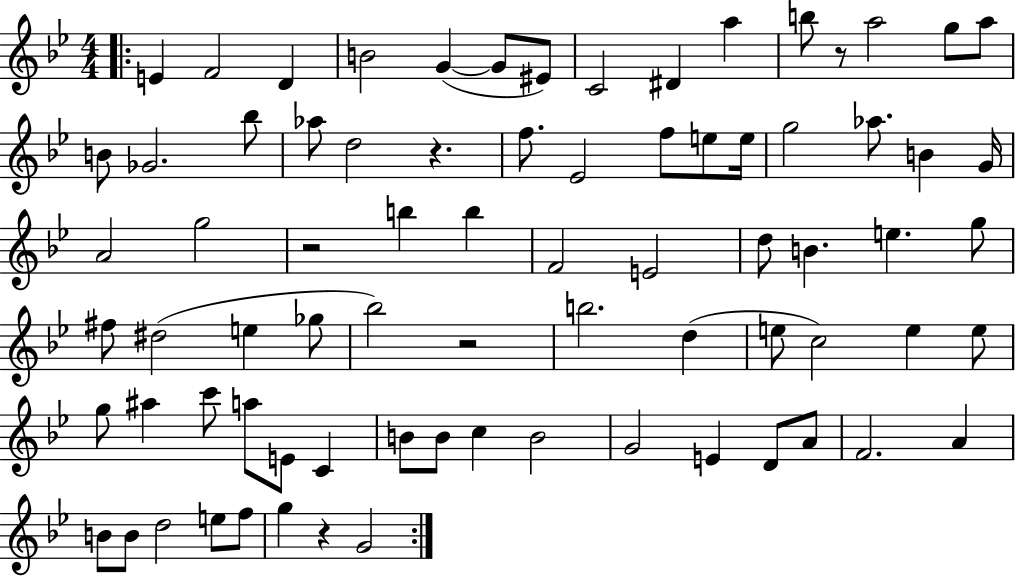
E4/q F4/h D4/q B4/h G4/q G4/e E#4/e C4/h D#4/q A5/q B5/e R/e A5/h G5/e A5/e B4/e Gb4/h. Bb5/e Ab5/e D5/h R/q. F5/e. Eb4/h F5/e E5/e E5/s G5/h Ab5/e. B4/q G4/s A4/h G5/h R/h B5/q B5/q F4/h E4/h D5/e B4/q. E5/q. G5/e F#5/e D#5/h E5/q Gb5/e Bb5/h R/h B5/h. D5/q E5/e C5/h E5/q E5/e G5/e A#5/q C6/e A5/e E4/e C4/q B4/e B4/e C5/q B4/h G4/h E4/q D4/e A4/e F4/h. A4/q B4/e B4/e D5/h E5/e F5/e G5/q R/q G4/h